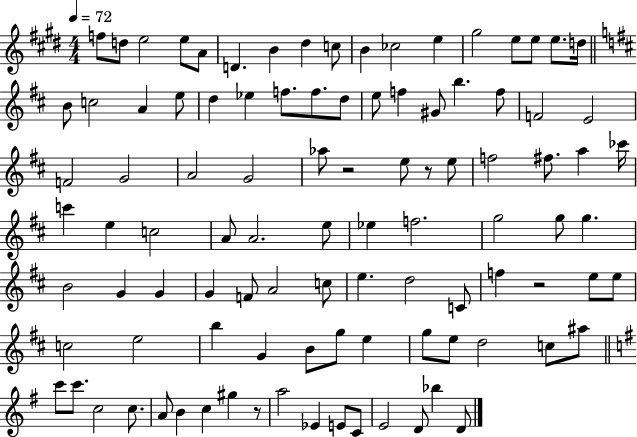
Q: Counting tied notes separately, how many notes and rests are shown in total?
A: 100